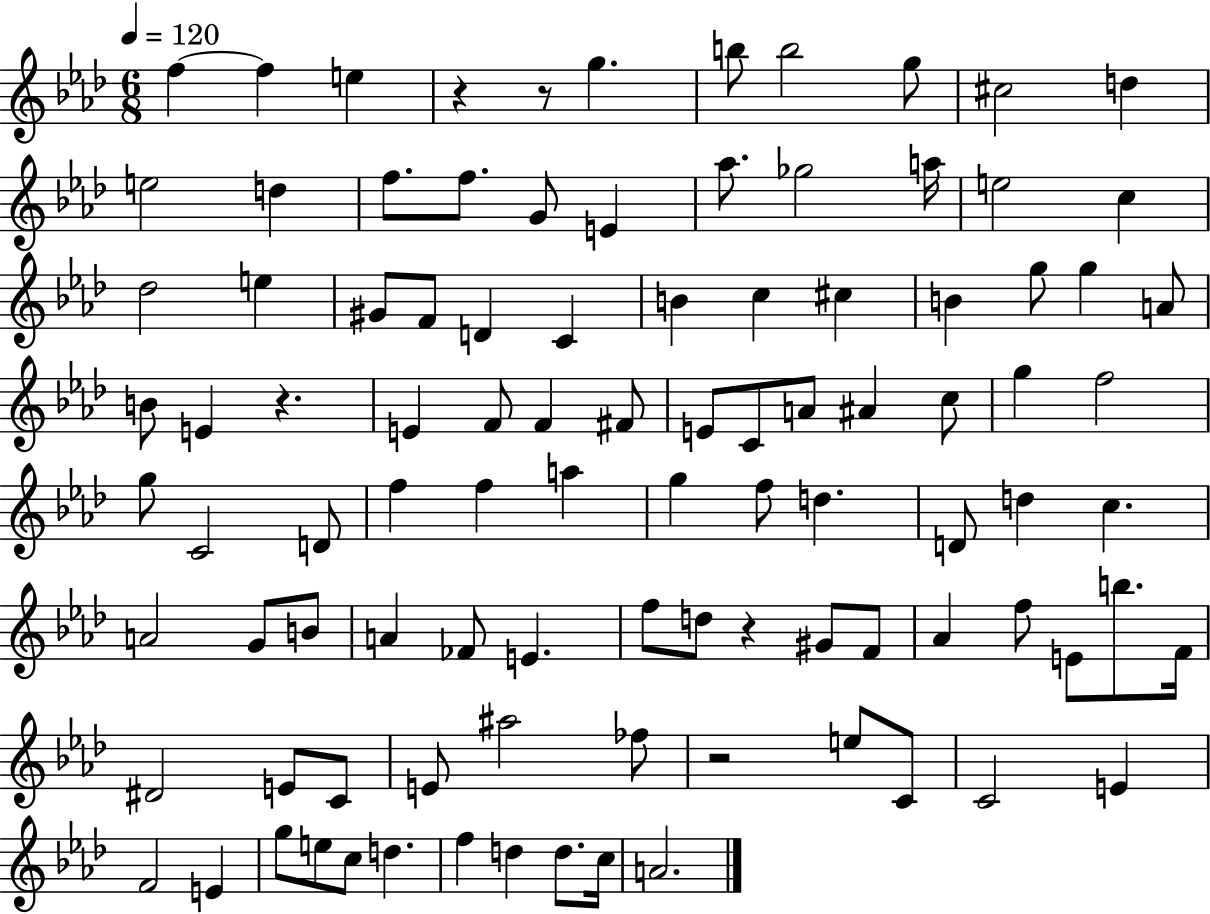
F5/q F5/q E5/q R/q R/e G5/q. B5/e B5/h G5/e C#5/h D5/q E5/h D5/q F5/e. F5/e. G4/e E4/q Ab5/e. Gb5/h A5/s E5/h C5/q Db5/h E5/q G#4/e F4/e D4/q C4/q B4/q C5/q C#5/q B4/q G5/e G5/q A4/e B4/e E4/q R/q. E4/q F4/e F4/q F#4/e E4/e C4/e A4/e A#4/q C5/e G5/q F5/h G5/e C4/h D4/e F5/q F5/q A5/q G5/q F5/e D5/q. D4/e D5/q C5/q. A4/h G4/e B4/e A4/q Fb4/e E4/q. F5/e D5/e R/q G#4/e F4/e Ab4/q F5/e E4/e B5/e. F4/s D#4/h E4/e C4/e E4/e A#5/h Fb5/e R/h E5/e C4/e C4/h E4/q F4/h E4/q G5/e E5/e C5/e D5/q. F5/q D5/q D5/e. C5/s A4/h.